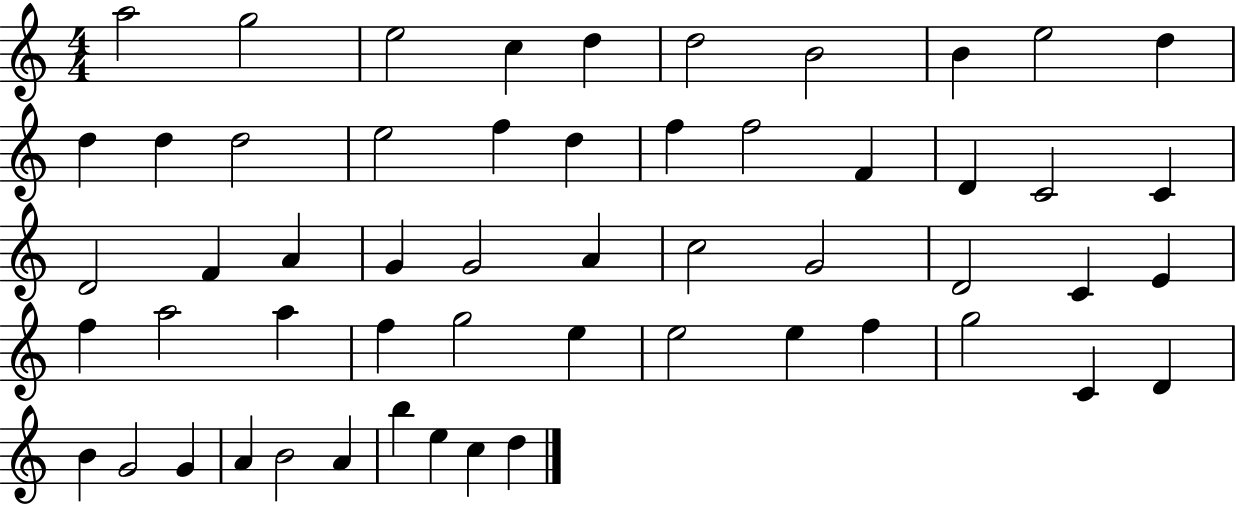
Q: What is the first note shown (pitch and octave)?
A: A5